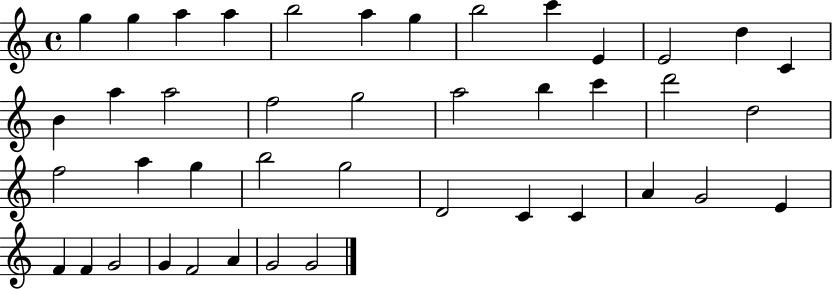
{
  \clef treble
  \time 4/4
  \defaultTimeSignature
  \key c \major
  g''4 g''4 a''4 a''4 | b''2 a''4 g''4 | b''2 c'''4 e'4 | e'2 d''4 c'4 | \break b'4 a''4 a''2 | f''2 g''2 | a''2 b''4 c'''4 | d'''2 d''2 | \break f''2 a''4 g''4 | b''2 g''2 | d'2 c'4 c'4 | a'4 g'2 e'4 | \break f'4 f'4 g'2 | g'4 f'2 a'4 | g'2 g'2 | \bar "|."
}